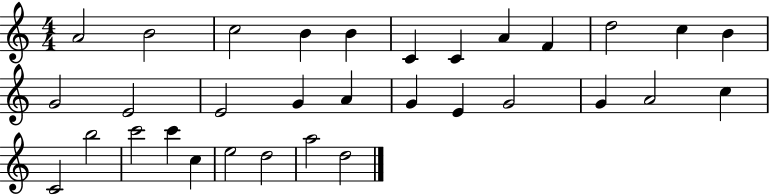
{
  \clef treble
  \numericTimeSignature
  \time 4/4
  \key c \major
  a'2 b'2 | c''2 b'4 b'4 | c'4 c'4 a'4 f'4 | d''2 c''4 b'4 | \break g'2 e'2 | e'2 g'4 a'4 | g'4 e'4 g'2 | g'4 a'2 c''4 | \break c'2 b''2 | c'''2 c'''4 c''4 | e''2 d''2 | a''2 d''2 | \break \bar "|."
}